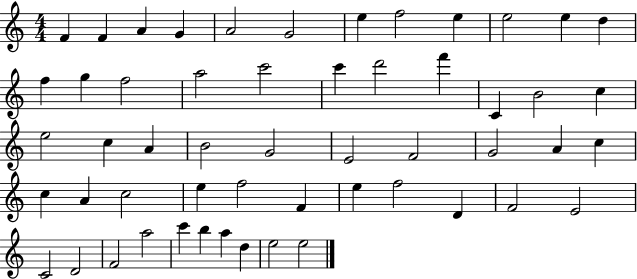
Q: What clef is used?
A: treble